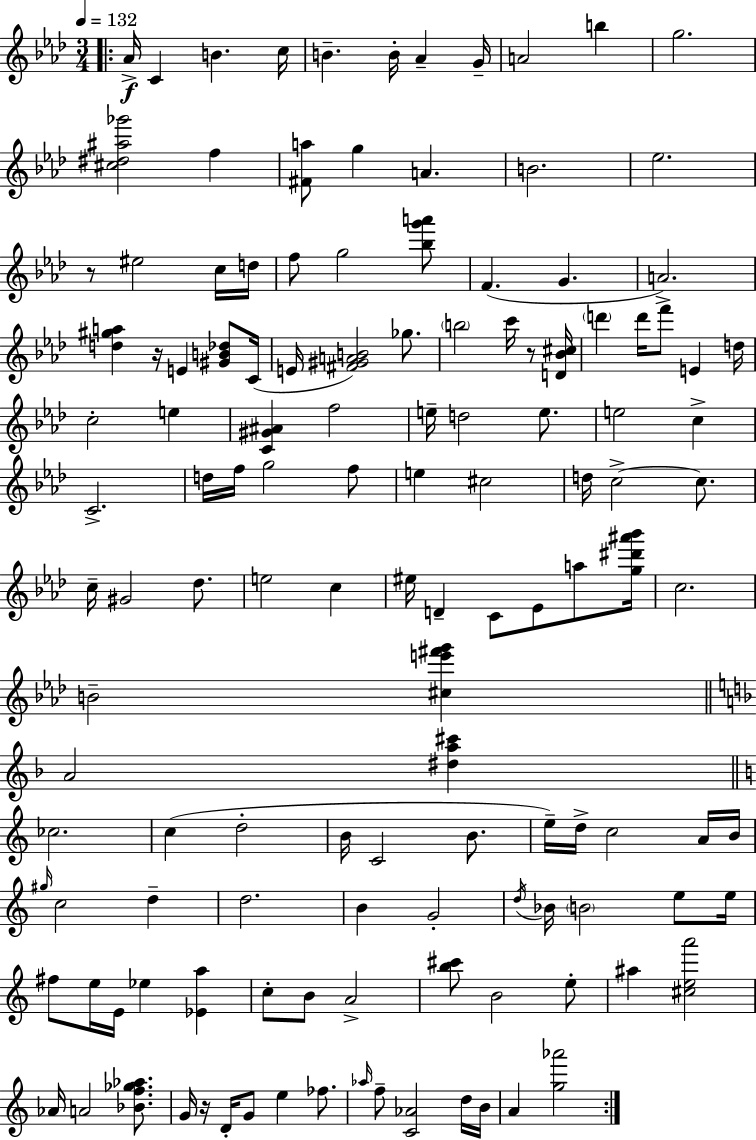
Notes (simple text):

Ab4/s C4/q B4/q. C5/s B4/q. B4/s Ab4/q G4/s A4/h B5/q G5/h. [C#5,D#5,A#5,Gb6]/h F5/q [F#4,A5]/e G5/q A4/q. B4/h. Eb5/h. R/e E#5/h C5/s D5/s F5/e G5/h [Bb5,G6,A6]/e F4/q. G4/q. A4/h. [D5,G#5,A5]/q R/s E4/q [G#4,B4,Db5]/e C4/s E4/s [F#4,G#4,A4,B4]/h Gb5/e. B5/h C6/s R/e [D4,Bb4,C#5]/s D6/q D6/s F6/e E4/q D5/s C5/h E5/q [C4,G#4,A#4]/q F5/h E5/s D5/h E5/e. E5/h C5/q C4/h. D5/s F5/s G5/h F5/e E5/q C#5/h D5/s C5/h C5/e. C5/s G#4/h Db5/e. E5/h C5/q E#5/s D4/q C4/e Eb4/e A5/e [G5,D#6,A#6,Bb6]/s C5/h. B4/h [C#5,E6,F#6,G6]/q A4/h [D#5,A5,C#6]/q Cb5/h. C5/q D5/h B4/s C4/h B4/e. E5/s D5/s C5/h A4/s B4/s {G#5/s} C5/h D5/q D5/h. B4/q G4/h {D5/s} Bb4/s B4/h E5/e E5/s F#5/e E5/s E4/s Eb5/q [Eb4,A5]/q C5/e B4/e A4/h [B5,C#6]/e B4/h E5/e A#5/q [C#5,E5,A6]/h Ab4/s A4/h [Bb4,F5,Gb5,Ab5]/e. G4/s R/s D4/s G4/e E5/q Fb5/e. {Ab5/s} F5/e [C4,Ab4]/h D5/s B4/s A4/q [G5,Ab6]/h